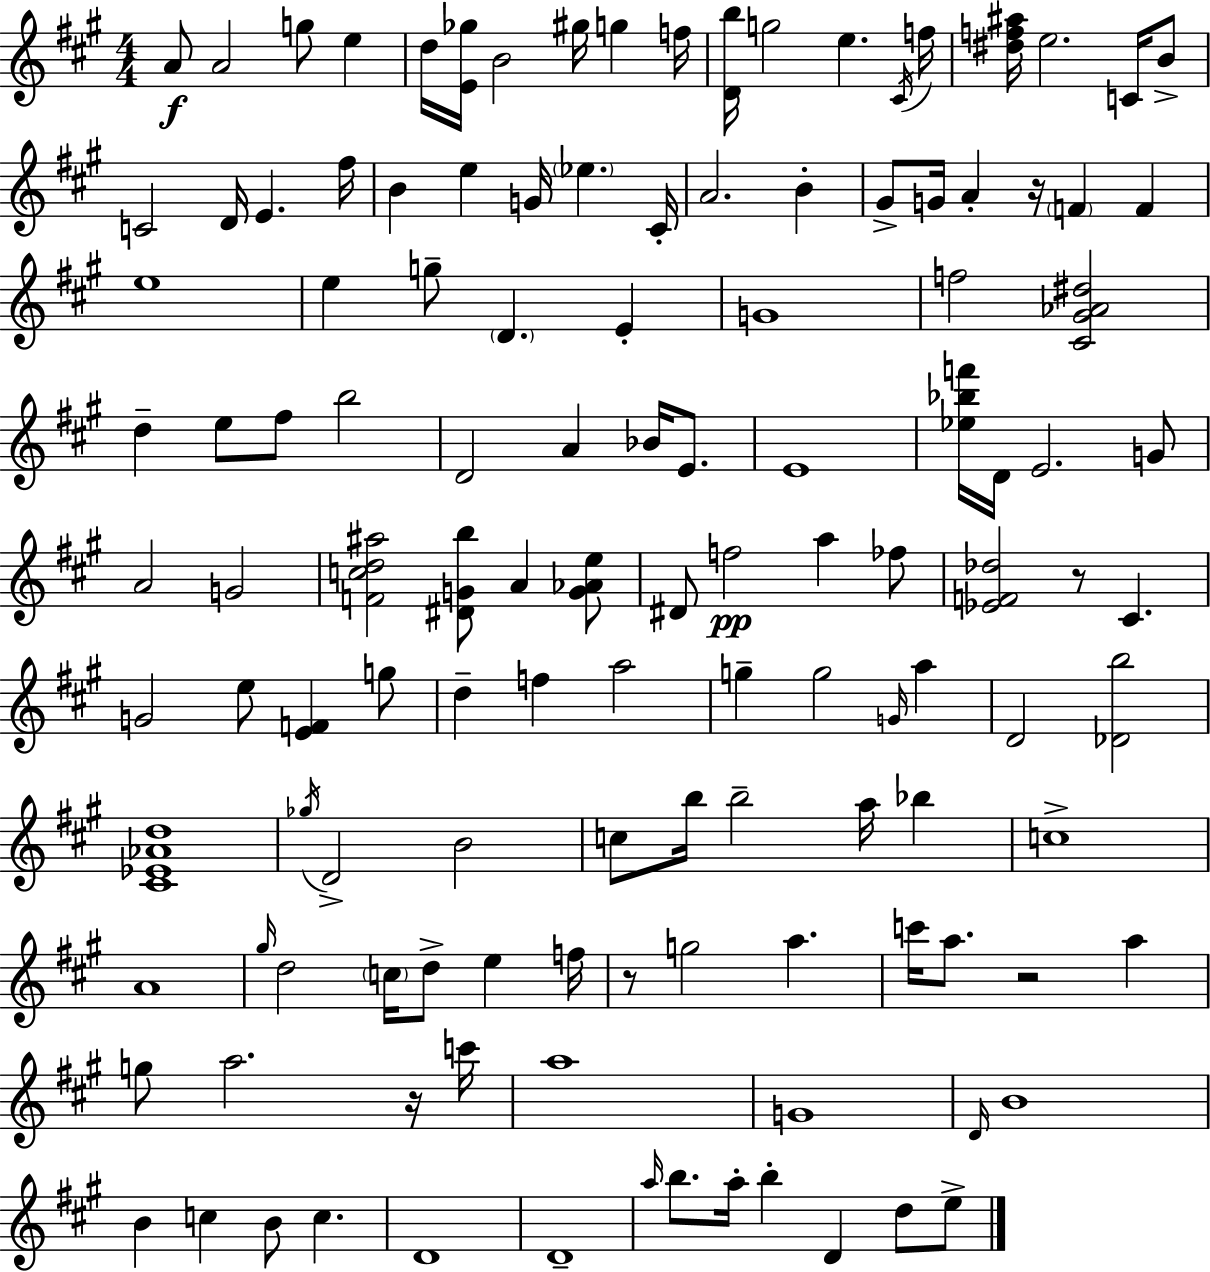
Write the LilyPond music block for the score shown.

{
  \clef treble
  \numericTimeSignature
  \time 4/4
  \key a \major
  a'8\f a'2 g''8 e''4 | d''16 <e' ges''>16 b'2 gis''16 g''4 f''16 | <d' b''>16 g''2 e''4. \acciaccatura { cis'16 } f''16 | <dis'' f'' ais''>16 e''2. c'16 b'8-> | \break c'2 d'16 e'4. fis''16 | b'4 e''4 g'16 \parenthesize ees''4. cis'16-. | a'2. b'4-. | gis'8-> g'16 a'4-. r16 \parenthesize f'4 f'4 | \break e''1 | e''4 g''8-- \parenthesize d'4. e'4-. | g'1 | f''2 <cis' gis' aes' dis''>2 | \break d''4-- e''8 fis''8 b''2 | d'2 a'4 bes'16 e'8. | e'1 | <ees'' bes'' f'''>16 d'16 e'2. g'8 | \break a'2 g'2 | <f' c'' d'' ais''>2 <dis' g' b''>8 a'4 <g' aes' e''>8 | dis'8 f''2\pp a''4 fes''8 | <ees' f' des''>2 r8 cis'4. | \break g'2 e''8 <e' f'>4 g''8 | d''4-- f''4 a''2 | g''4-- g''2 \grace { g'16 } a''4 | d'2 <des' b''>2 | \break <cis' ees' aes' d''>1 | \acciaccatura { ges''16 } d'2-> b'2 | c''8 b''16 b''2-- a''16 bes''4 | c''1-> | \break a'1 | \grace { gis''16 } d''2 \parenthesize c''16 d''8-> e''4 f''16 | r8 g''2 a''4. | c'''16 a''8. r2 a''4 | \break g''8 a''2. r16 c'''16 | a''1 | g'1 | \grace { d'16 } b'1 | \break b'4 c''4 b'8 c''4. | d'1 | d'1-- | \grace { a''16 } b''8. a''16-. b''4-. d'4 d''8 e''8-> | \break \bar "|."
}